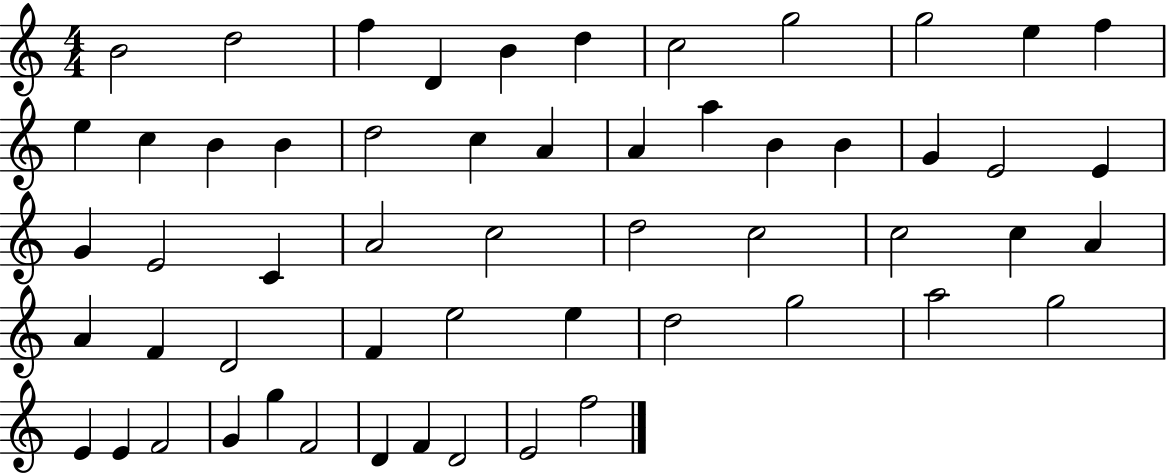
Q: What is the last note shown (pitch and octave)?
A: F5